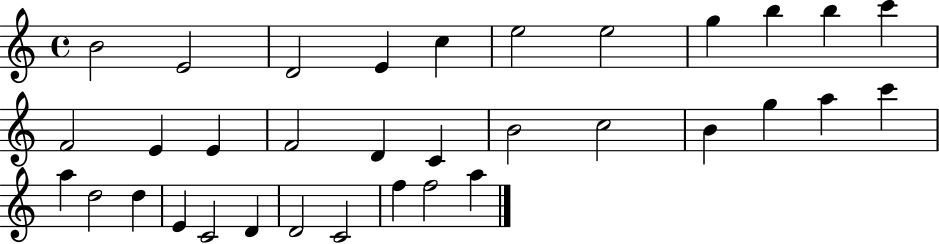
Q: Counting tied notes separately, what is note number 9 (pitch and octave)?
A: B5